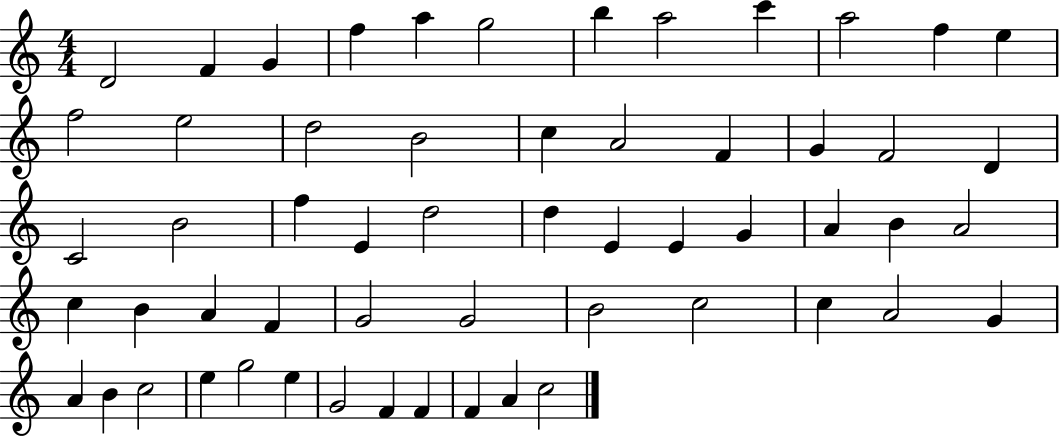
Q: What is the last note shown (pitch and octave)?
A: C5